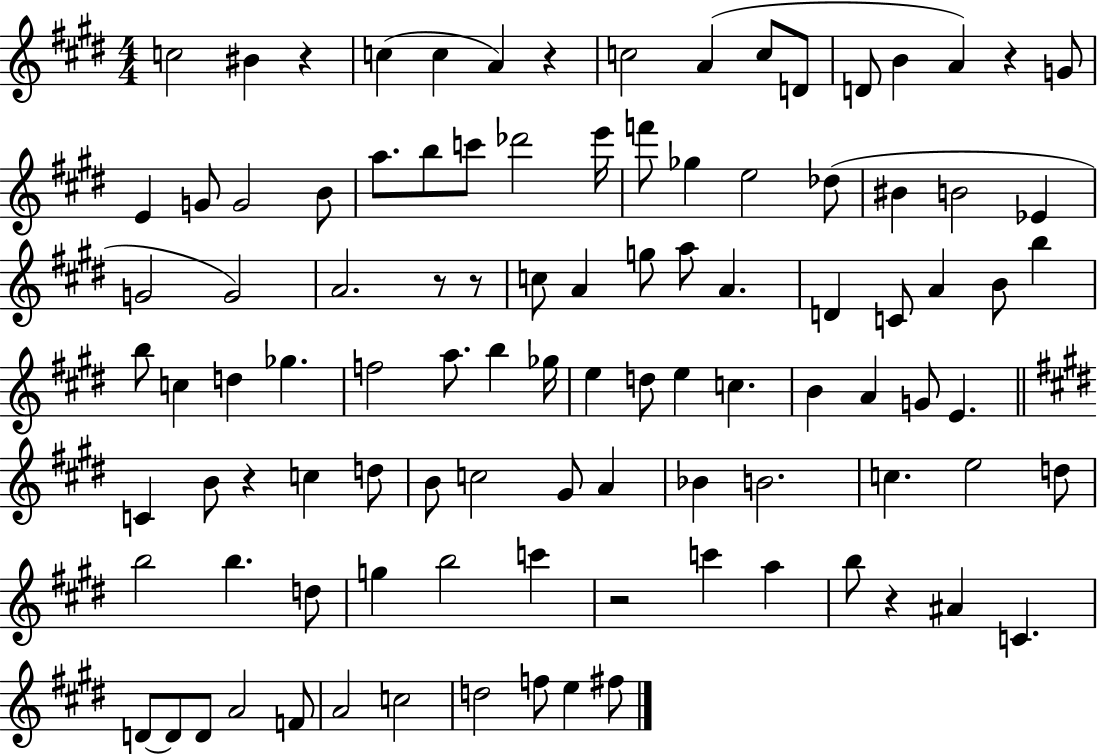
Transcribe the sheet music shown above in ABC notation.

X:1
T:
M:4/4
L:1/8
K:E
=c4 ^B2 z2 | (=c2 =c2 A2) z2 | =c4 (A2 =c =D | =D B2 A2) z2 =G |
E2 =G =G4 B | a3/2 b =c' _d'4 e'/2 | =f' _g2 e4 (_d | ^B2 =B4 _E2 |
=G4 =G4) | A6 z z | =c A2 =g a A3 | =D2 =C A2 B b2 |
b =c2 =d2 _g3 | =f4 a3/2 b2 _g/2 | e2 =d e2 =c3 | B2 A2 =G E3 ||
K:E
=C2 B z2 =c2 =d | B =c4 G A2 | _B2 =B6 | =c3 e4 =d |
b4 b3 =d | =g2 b4 =c'2 | z4 =c'2 a2 | b z2 ^A2 =C3 |
=D- =D =D A4 =F | A4 =c4 | =d4 =f e2 ^f |]